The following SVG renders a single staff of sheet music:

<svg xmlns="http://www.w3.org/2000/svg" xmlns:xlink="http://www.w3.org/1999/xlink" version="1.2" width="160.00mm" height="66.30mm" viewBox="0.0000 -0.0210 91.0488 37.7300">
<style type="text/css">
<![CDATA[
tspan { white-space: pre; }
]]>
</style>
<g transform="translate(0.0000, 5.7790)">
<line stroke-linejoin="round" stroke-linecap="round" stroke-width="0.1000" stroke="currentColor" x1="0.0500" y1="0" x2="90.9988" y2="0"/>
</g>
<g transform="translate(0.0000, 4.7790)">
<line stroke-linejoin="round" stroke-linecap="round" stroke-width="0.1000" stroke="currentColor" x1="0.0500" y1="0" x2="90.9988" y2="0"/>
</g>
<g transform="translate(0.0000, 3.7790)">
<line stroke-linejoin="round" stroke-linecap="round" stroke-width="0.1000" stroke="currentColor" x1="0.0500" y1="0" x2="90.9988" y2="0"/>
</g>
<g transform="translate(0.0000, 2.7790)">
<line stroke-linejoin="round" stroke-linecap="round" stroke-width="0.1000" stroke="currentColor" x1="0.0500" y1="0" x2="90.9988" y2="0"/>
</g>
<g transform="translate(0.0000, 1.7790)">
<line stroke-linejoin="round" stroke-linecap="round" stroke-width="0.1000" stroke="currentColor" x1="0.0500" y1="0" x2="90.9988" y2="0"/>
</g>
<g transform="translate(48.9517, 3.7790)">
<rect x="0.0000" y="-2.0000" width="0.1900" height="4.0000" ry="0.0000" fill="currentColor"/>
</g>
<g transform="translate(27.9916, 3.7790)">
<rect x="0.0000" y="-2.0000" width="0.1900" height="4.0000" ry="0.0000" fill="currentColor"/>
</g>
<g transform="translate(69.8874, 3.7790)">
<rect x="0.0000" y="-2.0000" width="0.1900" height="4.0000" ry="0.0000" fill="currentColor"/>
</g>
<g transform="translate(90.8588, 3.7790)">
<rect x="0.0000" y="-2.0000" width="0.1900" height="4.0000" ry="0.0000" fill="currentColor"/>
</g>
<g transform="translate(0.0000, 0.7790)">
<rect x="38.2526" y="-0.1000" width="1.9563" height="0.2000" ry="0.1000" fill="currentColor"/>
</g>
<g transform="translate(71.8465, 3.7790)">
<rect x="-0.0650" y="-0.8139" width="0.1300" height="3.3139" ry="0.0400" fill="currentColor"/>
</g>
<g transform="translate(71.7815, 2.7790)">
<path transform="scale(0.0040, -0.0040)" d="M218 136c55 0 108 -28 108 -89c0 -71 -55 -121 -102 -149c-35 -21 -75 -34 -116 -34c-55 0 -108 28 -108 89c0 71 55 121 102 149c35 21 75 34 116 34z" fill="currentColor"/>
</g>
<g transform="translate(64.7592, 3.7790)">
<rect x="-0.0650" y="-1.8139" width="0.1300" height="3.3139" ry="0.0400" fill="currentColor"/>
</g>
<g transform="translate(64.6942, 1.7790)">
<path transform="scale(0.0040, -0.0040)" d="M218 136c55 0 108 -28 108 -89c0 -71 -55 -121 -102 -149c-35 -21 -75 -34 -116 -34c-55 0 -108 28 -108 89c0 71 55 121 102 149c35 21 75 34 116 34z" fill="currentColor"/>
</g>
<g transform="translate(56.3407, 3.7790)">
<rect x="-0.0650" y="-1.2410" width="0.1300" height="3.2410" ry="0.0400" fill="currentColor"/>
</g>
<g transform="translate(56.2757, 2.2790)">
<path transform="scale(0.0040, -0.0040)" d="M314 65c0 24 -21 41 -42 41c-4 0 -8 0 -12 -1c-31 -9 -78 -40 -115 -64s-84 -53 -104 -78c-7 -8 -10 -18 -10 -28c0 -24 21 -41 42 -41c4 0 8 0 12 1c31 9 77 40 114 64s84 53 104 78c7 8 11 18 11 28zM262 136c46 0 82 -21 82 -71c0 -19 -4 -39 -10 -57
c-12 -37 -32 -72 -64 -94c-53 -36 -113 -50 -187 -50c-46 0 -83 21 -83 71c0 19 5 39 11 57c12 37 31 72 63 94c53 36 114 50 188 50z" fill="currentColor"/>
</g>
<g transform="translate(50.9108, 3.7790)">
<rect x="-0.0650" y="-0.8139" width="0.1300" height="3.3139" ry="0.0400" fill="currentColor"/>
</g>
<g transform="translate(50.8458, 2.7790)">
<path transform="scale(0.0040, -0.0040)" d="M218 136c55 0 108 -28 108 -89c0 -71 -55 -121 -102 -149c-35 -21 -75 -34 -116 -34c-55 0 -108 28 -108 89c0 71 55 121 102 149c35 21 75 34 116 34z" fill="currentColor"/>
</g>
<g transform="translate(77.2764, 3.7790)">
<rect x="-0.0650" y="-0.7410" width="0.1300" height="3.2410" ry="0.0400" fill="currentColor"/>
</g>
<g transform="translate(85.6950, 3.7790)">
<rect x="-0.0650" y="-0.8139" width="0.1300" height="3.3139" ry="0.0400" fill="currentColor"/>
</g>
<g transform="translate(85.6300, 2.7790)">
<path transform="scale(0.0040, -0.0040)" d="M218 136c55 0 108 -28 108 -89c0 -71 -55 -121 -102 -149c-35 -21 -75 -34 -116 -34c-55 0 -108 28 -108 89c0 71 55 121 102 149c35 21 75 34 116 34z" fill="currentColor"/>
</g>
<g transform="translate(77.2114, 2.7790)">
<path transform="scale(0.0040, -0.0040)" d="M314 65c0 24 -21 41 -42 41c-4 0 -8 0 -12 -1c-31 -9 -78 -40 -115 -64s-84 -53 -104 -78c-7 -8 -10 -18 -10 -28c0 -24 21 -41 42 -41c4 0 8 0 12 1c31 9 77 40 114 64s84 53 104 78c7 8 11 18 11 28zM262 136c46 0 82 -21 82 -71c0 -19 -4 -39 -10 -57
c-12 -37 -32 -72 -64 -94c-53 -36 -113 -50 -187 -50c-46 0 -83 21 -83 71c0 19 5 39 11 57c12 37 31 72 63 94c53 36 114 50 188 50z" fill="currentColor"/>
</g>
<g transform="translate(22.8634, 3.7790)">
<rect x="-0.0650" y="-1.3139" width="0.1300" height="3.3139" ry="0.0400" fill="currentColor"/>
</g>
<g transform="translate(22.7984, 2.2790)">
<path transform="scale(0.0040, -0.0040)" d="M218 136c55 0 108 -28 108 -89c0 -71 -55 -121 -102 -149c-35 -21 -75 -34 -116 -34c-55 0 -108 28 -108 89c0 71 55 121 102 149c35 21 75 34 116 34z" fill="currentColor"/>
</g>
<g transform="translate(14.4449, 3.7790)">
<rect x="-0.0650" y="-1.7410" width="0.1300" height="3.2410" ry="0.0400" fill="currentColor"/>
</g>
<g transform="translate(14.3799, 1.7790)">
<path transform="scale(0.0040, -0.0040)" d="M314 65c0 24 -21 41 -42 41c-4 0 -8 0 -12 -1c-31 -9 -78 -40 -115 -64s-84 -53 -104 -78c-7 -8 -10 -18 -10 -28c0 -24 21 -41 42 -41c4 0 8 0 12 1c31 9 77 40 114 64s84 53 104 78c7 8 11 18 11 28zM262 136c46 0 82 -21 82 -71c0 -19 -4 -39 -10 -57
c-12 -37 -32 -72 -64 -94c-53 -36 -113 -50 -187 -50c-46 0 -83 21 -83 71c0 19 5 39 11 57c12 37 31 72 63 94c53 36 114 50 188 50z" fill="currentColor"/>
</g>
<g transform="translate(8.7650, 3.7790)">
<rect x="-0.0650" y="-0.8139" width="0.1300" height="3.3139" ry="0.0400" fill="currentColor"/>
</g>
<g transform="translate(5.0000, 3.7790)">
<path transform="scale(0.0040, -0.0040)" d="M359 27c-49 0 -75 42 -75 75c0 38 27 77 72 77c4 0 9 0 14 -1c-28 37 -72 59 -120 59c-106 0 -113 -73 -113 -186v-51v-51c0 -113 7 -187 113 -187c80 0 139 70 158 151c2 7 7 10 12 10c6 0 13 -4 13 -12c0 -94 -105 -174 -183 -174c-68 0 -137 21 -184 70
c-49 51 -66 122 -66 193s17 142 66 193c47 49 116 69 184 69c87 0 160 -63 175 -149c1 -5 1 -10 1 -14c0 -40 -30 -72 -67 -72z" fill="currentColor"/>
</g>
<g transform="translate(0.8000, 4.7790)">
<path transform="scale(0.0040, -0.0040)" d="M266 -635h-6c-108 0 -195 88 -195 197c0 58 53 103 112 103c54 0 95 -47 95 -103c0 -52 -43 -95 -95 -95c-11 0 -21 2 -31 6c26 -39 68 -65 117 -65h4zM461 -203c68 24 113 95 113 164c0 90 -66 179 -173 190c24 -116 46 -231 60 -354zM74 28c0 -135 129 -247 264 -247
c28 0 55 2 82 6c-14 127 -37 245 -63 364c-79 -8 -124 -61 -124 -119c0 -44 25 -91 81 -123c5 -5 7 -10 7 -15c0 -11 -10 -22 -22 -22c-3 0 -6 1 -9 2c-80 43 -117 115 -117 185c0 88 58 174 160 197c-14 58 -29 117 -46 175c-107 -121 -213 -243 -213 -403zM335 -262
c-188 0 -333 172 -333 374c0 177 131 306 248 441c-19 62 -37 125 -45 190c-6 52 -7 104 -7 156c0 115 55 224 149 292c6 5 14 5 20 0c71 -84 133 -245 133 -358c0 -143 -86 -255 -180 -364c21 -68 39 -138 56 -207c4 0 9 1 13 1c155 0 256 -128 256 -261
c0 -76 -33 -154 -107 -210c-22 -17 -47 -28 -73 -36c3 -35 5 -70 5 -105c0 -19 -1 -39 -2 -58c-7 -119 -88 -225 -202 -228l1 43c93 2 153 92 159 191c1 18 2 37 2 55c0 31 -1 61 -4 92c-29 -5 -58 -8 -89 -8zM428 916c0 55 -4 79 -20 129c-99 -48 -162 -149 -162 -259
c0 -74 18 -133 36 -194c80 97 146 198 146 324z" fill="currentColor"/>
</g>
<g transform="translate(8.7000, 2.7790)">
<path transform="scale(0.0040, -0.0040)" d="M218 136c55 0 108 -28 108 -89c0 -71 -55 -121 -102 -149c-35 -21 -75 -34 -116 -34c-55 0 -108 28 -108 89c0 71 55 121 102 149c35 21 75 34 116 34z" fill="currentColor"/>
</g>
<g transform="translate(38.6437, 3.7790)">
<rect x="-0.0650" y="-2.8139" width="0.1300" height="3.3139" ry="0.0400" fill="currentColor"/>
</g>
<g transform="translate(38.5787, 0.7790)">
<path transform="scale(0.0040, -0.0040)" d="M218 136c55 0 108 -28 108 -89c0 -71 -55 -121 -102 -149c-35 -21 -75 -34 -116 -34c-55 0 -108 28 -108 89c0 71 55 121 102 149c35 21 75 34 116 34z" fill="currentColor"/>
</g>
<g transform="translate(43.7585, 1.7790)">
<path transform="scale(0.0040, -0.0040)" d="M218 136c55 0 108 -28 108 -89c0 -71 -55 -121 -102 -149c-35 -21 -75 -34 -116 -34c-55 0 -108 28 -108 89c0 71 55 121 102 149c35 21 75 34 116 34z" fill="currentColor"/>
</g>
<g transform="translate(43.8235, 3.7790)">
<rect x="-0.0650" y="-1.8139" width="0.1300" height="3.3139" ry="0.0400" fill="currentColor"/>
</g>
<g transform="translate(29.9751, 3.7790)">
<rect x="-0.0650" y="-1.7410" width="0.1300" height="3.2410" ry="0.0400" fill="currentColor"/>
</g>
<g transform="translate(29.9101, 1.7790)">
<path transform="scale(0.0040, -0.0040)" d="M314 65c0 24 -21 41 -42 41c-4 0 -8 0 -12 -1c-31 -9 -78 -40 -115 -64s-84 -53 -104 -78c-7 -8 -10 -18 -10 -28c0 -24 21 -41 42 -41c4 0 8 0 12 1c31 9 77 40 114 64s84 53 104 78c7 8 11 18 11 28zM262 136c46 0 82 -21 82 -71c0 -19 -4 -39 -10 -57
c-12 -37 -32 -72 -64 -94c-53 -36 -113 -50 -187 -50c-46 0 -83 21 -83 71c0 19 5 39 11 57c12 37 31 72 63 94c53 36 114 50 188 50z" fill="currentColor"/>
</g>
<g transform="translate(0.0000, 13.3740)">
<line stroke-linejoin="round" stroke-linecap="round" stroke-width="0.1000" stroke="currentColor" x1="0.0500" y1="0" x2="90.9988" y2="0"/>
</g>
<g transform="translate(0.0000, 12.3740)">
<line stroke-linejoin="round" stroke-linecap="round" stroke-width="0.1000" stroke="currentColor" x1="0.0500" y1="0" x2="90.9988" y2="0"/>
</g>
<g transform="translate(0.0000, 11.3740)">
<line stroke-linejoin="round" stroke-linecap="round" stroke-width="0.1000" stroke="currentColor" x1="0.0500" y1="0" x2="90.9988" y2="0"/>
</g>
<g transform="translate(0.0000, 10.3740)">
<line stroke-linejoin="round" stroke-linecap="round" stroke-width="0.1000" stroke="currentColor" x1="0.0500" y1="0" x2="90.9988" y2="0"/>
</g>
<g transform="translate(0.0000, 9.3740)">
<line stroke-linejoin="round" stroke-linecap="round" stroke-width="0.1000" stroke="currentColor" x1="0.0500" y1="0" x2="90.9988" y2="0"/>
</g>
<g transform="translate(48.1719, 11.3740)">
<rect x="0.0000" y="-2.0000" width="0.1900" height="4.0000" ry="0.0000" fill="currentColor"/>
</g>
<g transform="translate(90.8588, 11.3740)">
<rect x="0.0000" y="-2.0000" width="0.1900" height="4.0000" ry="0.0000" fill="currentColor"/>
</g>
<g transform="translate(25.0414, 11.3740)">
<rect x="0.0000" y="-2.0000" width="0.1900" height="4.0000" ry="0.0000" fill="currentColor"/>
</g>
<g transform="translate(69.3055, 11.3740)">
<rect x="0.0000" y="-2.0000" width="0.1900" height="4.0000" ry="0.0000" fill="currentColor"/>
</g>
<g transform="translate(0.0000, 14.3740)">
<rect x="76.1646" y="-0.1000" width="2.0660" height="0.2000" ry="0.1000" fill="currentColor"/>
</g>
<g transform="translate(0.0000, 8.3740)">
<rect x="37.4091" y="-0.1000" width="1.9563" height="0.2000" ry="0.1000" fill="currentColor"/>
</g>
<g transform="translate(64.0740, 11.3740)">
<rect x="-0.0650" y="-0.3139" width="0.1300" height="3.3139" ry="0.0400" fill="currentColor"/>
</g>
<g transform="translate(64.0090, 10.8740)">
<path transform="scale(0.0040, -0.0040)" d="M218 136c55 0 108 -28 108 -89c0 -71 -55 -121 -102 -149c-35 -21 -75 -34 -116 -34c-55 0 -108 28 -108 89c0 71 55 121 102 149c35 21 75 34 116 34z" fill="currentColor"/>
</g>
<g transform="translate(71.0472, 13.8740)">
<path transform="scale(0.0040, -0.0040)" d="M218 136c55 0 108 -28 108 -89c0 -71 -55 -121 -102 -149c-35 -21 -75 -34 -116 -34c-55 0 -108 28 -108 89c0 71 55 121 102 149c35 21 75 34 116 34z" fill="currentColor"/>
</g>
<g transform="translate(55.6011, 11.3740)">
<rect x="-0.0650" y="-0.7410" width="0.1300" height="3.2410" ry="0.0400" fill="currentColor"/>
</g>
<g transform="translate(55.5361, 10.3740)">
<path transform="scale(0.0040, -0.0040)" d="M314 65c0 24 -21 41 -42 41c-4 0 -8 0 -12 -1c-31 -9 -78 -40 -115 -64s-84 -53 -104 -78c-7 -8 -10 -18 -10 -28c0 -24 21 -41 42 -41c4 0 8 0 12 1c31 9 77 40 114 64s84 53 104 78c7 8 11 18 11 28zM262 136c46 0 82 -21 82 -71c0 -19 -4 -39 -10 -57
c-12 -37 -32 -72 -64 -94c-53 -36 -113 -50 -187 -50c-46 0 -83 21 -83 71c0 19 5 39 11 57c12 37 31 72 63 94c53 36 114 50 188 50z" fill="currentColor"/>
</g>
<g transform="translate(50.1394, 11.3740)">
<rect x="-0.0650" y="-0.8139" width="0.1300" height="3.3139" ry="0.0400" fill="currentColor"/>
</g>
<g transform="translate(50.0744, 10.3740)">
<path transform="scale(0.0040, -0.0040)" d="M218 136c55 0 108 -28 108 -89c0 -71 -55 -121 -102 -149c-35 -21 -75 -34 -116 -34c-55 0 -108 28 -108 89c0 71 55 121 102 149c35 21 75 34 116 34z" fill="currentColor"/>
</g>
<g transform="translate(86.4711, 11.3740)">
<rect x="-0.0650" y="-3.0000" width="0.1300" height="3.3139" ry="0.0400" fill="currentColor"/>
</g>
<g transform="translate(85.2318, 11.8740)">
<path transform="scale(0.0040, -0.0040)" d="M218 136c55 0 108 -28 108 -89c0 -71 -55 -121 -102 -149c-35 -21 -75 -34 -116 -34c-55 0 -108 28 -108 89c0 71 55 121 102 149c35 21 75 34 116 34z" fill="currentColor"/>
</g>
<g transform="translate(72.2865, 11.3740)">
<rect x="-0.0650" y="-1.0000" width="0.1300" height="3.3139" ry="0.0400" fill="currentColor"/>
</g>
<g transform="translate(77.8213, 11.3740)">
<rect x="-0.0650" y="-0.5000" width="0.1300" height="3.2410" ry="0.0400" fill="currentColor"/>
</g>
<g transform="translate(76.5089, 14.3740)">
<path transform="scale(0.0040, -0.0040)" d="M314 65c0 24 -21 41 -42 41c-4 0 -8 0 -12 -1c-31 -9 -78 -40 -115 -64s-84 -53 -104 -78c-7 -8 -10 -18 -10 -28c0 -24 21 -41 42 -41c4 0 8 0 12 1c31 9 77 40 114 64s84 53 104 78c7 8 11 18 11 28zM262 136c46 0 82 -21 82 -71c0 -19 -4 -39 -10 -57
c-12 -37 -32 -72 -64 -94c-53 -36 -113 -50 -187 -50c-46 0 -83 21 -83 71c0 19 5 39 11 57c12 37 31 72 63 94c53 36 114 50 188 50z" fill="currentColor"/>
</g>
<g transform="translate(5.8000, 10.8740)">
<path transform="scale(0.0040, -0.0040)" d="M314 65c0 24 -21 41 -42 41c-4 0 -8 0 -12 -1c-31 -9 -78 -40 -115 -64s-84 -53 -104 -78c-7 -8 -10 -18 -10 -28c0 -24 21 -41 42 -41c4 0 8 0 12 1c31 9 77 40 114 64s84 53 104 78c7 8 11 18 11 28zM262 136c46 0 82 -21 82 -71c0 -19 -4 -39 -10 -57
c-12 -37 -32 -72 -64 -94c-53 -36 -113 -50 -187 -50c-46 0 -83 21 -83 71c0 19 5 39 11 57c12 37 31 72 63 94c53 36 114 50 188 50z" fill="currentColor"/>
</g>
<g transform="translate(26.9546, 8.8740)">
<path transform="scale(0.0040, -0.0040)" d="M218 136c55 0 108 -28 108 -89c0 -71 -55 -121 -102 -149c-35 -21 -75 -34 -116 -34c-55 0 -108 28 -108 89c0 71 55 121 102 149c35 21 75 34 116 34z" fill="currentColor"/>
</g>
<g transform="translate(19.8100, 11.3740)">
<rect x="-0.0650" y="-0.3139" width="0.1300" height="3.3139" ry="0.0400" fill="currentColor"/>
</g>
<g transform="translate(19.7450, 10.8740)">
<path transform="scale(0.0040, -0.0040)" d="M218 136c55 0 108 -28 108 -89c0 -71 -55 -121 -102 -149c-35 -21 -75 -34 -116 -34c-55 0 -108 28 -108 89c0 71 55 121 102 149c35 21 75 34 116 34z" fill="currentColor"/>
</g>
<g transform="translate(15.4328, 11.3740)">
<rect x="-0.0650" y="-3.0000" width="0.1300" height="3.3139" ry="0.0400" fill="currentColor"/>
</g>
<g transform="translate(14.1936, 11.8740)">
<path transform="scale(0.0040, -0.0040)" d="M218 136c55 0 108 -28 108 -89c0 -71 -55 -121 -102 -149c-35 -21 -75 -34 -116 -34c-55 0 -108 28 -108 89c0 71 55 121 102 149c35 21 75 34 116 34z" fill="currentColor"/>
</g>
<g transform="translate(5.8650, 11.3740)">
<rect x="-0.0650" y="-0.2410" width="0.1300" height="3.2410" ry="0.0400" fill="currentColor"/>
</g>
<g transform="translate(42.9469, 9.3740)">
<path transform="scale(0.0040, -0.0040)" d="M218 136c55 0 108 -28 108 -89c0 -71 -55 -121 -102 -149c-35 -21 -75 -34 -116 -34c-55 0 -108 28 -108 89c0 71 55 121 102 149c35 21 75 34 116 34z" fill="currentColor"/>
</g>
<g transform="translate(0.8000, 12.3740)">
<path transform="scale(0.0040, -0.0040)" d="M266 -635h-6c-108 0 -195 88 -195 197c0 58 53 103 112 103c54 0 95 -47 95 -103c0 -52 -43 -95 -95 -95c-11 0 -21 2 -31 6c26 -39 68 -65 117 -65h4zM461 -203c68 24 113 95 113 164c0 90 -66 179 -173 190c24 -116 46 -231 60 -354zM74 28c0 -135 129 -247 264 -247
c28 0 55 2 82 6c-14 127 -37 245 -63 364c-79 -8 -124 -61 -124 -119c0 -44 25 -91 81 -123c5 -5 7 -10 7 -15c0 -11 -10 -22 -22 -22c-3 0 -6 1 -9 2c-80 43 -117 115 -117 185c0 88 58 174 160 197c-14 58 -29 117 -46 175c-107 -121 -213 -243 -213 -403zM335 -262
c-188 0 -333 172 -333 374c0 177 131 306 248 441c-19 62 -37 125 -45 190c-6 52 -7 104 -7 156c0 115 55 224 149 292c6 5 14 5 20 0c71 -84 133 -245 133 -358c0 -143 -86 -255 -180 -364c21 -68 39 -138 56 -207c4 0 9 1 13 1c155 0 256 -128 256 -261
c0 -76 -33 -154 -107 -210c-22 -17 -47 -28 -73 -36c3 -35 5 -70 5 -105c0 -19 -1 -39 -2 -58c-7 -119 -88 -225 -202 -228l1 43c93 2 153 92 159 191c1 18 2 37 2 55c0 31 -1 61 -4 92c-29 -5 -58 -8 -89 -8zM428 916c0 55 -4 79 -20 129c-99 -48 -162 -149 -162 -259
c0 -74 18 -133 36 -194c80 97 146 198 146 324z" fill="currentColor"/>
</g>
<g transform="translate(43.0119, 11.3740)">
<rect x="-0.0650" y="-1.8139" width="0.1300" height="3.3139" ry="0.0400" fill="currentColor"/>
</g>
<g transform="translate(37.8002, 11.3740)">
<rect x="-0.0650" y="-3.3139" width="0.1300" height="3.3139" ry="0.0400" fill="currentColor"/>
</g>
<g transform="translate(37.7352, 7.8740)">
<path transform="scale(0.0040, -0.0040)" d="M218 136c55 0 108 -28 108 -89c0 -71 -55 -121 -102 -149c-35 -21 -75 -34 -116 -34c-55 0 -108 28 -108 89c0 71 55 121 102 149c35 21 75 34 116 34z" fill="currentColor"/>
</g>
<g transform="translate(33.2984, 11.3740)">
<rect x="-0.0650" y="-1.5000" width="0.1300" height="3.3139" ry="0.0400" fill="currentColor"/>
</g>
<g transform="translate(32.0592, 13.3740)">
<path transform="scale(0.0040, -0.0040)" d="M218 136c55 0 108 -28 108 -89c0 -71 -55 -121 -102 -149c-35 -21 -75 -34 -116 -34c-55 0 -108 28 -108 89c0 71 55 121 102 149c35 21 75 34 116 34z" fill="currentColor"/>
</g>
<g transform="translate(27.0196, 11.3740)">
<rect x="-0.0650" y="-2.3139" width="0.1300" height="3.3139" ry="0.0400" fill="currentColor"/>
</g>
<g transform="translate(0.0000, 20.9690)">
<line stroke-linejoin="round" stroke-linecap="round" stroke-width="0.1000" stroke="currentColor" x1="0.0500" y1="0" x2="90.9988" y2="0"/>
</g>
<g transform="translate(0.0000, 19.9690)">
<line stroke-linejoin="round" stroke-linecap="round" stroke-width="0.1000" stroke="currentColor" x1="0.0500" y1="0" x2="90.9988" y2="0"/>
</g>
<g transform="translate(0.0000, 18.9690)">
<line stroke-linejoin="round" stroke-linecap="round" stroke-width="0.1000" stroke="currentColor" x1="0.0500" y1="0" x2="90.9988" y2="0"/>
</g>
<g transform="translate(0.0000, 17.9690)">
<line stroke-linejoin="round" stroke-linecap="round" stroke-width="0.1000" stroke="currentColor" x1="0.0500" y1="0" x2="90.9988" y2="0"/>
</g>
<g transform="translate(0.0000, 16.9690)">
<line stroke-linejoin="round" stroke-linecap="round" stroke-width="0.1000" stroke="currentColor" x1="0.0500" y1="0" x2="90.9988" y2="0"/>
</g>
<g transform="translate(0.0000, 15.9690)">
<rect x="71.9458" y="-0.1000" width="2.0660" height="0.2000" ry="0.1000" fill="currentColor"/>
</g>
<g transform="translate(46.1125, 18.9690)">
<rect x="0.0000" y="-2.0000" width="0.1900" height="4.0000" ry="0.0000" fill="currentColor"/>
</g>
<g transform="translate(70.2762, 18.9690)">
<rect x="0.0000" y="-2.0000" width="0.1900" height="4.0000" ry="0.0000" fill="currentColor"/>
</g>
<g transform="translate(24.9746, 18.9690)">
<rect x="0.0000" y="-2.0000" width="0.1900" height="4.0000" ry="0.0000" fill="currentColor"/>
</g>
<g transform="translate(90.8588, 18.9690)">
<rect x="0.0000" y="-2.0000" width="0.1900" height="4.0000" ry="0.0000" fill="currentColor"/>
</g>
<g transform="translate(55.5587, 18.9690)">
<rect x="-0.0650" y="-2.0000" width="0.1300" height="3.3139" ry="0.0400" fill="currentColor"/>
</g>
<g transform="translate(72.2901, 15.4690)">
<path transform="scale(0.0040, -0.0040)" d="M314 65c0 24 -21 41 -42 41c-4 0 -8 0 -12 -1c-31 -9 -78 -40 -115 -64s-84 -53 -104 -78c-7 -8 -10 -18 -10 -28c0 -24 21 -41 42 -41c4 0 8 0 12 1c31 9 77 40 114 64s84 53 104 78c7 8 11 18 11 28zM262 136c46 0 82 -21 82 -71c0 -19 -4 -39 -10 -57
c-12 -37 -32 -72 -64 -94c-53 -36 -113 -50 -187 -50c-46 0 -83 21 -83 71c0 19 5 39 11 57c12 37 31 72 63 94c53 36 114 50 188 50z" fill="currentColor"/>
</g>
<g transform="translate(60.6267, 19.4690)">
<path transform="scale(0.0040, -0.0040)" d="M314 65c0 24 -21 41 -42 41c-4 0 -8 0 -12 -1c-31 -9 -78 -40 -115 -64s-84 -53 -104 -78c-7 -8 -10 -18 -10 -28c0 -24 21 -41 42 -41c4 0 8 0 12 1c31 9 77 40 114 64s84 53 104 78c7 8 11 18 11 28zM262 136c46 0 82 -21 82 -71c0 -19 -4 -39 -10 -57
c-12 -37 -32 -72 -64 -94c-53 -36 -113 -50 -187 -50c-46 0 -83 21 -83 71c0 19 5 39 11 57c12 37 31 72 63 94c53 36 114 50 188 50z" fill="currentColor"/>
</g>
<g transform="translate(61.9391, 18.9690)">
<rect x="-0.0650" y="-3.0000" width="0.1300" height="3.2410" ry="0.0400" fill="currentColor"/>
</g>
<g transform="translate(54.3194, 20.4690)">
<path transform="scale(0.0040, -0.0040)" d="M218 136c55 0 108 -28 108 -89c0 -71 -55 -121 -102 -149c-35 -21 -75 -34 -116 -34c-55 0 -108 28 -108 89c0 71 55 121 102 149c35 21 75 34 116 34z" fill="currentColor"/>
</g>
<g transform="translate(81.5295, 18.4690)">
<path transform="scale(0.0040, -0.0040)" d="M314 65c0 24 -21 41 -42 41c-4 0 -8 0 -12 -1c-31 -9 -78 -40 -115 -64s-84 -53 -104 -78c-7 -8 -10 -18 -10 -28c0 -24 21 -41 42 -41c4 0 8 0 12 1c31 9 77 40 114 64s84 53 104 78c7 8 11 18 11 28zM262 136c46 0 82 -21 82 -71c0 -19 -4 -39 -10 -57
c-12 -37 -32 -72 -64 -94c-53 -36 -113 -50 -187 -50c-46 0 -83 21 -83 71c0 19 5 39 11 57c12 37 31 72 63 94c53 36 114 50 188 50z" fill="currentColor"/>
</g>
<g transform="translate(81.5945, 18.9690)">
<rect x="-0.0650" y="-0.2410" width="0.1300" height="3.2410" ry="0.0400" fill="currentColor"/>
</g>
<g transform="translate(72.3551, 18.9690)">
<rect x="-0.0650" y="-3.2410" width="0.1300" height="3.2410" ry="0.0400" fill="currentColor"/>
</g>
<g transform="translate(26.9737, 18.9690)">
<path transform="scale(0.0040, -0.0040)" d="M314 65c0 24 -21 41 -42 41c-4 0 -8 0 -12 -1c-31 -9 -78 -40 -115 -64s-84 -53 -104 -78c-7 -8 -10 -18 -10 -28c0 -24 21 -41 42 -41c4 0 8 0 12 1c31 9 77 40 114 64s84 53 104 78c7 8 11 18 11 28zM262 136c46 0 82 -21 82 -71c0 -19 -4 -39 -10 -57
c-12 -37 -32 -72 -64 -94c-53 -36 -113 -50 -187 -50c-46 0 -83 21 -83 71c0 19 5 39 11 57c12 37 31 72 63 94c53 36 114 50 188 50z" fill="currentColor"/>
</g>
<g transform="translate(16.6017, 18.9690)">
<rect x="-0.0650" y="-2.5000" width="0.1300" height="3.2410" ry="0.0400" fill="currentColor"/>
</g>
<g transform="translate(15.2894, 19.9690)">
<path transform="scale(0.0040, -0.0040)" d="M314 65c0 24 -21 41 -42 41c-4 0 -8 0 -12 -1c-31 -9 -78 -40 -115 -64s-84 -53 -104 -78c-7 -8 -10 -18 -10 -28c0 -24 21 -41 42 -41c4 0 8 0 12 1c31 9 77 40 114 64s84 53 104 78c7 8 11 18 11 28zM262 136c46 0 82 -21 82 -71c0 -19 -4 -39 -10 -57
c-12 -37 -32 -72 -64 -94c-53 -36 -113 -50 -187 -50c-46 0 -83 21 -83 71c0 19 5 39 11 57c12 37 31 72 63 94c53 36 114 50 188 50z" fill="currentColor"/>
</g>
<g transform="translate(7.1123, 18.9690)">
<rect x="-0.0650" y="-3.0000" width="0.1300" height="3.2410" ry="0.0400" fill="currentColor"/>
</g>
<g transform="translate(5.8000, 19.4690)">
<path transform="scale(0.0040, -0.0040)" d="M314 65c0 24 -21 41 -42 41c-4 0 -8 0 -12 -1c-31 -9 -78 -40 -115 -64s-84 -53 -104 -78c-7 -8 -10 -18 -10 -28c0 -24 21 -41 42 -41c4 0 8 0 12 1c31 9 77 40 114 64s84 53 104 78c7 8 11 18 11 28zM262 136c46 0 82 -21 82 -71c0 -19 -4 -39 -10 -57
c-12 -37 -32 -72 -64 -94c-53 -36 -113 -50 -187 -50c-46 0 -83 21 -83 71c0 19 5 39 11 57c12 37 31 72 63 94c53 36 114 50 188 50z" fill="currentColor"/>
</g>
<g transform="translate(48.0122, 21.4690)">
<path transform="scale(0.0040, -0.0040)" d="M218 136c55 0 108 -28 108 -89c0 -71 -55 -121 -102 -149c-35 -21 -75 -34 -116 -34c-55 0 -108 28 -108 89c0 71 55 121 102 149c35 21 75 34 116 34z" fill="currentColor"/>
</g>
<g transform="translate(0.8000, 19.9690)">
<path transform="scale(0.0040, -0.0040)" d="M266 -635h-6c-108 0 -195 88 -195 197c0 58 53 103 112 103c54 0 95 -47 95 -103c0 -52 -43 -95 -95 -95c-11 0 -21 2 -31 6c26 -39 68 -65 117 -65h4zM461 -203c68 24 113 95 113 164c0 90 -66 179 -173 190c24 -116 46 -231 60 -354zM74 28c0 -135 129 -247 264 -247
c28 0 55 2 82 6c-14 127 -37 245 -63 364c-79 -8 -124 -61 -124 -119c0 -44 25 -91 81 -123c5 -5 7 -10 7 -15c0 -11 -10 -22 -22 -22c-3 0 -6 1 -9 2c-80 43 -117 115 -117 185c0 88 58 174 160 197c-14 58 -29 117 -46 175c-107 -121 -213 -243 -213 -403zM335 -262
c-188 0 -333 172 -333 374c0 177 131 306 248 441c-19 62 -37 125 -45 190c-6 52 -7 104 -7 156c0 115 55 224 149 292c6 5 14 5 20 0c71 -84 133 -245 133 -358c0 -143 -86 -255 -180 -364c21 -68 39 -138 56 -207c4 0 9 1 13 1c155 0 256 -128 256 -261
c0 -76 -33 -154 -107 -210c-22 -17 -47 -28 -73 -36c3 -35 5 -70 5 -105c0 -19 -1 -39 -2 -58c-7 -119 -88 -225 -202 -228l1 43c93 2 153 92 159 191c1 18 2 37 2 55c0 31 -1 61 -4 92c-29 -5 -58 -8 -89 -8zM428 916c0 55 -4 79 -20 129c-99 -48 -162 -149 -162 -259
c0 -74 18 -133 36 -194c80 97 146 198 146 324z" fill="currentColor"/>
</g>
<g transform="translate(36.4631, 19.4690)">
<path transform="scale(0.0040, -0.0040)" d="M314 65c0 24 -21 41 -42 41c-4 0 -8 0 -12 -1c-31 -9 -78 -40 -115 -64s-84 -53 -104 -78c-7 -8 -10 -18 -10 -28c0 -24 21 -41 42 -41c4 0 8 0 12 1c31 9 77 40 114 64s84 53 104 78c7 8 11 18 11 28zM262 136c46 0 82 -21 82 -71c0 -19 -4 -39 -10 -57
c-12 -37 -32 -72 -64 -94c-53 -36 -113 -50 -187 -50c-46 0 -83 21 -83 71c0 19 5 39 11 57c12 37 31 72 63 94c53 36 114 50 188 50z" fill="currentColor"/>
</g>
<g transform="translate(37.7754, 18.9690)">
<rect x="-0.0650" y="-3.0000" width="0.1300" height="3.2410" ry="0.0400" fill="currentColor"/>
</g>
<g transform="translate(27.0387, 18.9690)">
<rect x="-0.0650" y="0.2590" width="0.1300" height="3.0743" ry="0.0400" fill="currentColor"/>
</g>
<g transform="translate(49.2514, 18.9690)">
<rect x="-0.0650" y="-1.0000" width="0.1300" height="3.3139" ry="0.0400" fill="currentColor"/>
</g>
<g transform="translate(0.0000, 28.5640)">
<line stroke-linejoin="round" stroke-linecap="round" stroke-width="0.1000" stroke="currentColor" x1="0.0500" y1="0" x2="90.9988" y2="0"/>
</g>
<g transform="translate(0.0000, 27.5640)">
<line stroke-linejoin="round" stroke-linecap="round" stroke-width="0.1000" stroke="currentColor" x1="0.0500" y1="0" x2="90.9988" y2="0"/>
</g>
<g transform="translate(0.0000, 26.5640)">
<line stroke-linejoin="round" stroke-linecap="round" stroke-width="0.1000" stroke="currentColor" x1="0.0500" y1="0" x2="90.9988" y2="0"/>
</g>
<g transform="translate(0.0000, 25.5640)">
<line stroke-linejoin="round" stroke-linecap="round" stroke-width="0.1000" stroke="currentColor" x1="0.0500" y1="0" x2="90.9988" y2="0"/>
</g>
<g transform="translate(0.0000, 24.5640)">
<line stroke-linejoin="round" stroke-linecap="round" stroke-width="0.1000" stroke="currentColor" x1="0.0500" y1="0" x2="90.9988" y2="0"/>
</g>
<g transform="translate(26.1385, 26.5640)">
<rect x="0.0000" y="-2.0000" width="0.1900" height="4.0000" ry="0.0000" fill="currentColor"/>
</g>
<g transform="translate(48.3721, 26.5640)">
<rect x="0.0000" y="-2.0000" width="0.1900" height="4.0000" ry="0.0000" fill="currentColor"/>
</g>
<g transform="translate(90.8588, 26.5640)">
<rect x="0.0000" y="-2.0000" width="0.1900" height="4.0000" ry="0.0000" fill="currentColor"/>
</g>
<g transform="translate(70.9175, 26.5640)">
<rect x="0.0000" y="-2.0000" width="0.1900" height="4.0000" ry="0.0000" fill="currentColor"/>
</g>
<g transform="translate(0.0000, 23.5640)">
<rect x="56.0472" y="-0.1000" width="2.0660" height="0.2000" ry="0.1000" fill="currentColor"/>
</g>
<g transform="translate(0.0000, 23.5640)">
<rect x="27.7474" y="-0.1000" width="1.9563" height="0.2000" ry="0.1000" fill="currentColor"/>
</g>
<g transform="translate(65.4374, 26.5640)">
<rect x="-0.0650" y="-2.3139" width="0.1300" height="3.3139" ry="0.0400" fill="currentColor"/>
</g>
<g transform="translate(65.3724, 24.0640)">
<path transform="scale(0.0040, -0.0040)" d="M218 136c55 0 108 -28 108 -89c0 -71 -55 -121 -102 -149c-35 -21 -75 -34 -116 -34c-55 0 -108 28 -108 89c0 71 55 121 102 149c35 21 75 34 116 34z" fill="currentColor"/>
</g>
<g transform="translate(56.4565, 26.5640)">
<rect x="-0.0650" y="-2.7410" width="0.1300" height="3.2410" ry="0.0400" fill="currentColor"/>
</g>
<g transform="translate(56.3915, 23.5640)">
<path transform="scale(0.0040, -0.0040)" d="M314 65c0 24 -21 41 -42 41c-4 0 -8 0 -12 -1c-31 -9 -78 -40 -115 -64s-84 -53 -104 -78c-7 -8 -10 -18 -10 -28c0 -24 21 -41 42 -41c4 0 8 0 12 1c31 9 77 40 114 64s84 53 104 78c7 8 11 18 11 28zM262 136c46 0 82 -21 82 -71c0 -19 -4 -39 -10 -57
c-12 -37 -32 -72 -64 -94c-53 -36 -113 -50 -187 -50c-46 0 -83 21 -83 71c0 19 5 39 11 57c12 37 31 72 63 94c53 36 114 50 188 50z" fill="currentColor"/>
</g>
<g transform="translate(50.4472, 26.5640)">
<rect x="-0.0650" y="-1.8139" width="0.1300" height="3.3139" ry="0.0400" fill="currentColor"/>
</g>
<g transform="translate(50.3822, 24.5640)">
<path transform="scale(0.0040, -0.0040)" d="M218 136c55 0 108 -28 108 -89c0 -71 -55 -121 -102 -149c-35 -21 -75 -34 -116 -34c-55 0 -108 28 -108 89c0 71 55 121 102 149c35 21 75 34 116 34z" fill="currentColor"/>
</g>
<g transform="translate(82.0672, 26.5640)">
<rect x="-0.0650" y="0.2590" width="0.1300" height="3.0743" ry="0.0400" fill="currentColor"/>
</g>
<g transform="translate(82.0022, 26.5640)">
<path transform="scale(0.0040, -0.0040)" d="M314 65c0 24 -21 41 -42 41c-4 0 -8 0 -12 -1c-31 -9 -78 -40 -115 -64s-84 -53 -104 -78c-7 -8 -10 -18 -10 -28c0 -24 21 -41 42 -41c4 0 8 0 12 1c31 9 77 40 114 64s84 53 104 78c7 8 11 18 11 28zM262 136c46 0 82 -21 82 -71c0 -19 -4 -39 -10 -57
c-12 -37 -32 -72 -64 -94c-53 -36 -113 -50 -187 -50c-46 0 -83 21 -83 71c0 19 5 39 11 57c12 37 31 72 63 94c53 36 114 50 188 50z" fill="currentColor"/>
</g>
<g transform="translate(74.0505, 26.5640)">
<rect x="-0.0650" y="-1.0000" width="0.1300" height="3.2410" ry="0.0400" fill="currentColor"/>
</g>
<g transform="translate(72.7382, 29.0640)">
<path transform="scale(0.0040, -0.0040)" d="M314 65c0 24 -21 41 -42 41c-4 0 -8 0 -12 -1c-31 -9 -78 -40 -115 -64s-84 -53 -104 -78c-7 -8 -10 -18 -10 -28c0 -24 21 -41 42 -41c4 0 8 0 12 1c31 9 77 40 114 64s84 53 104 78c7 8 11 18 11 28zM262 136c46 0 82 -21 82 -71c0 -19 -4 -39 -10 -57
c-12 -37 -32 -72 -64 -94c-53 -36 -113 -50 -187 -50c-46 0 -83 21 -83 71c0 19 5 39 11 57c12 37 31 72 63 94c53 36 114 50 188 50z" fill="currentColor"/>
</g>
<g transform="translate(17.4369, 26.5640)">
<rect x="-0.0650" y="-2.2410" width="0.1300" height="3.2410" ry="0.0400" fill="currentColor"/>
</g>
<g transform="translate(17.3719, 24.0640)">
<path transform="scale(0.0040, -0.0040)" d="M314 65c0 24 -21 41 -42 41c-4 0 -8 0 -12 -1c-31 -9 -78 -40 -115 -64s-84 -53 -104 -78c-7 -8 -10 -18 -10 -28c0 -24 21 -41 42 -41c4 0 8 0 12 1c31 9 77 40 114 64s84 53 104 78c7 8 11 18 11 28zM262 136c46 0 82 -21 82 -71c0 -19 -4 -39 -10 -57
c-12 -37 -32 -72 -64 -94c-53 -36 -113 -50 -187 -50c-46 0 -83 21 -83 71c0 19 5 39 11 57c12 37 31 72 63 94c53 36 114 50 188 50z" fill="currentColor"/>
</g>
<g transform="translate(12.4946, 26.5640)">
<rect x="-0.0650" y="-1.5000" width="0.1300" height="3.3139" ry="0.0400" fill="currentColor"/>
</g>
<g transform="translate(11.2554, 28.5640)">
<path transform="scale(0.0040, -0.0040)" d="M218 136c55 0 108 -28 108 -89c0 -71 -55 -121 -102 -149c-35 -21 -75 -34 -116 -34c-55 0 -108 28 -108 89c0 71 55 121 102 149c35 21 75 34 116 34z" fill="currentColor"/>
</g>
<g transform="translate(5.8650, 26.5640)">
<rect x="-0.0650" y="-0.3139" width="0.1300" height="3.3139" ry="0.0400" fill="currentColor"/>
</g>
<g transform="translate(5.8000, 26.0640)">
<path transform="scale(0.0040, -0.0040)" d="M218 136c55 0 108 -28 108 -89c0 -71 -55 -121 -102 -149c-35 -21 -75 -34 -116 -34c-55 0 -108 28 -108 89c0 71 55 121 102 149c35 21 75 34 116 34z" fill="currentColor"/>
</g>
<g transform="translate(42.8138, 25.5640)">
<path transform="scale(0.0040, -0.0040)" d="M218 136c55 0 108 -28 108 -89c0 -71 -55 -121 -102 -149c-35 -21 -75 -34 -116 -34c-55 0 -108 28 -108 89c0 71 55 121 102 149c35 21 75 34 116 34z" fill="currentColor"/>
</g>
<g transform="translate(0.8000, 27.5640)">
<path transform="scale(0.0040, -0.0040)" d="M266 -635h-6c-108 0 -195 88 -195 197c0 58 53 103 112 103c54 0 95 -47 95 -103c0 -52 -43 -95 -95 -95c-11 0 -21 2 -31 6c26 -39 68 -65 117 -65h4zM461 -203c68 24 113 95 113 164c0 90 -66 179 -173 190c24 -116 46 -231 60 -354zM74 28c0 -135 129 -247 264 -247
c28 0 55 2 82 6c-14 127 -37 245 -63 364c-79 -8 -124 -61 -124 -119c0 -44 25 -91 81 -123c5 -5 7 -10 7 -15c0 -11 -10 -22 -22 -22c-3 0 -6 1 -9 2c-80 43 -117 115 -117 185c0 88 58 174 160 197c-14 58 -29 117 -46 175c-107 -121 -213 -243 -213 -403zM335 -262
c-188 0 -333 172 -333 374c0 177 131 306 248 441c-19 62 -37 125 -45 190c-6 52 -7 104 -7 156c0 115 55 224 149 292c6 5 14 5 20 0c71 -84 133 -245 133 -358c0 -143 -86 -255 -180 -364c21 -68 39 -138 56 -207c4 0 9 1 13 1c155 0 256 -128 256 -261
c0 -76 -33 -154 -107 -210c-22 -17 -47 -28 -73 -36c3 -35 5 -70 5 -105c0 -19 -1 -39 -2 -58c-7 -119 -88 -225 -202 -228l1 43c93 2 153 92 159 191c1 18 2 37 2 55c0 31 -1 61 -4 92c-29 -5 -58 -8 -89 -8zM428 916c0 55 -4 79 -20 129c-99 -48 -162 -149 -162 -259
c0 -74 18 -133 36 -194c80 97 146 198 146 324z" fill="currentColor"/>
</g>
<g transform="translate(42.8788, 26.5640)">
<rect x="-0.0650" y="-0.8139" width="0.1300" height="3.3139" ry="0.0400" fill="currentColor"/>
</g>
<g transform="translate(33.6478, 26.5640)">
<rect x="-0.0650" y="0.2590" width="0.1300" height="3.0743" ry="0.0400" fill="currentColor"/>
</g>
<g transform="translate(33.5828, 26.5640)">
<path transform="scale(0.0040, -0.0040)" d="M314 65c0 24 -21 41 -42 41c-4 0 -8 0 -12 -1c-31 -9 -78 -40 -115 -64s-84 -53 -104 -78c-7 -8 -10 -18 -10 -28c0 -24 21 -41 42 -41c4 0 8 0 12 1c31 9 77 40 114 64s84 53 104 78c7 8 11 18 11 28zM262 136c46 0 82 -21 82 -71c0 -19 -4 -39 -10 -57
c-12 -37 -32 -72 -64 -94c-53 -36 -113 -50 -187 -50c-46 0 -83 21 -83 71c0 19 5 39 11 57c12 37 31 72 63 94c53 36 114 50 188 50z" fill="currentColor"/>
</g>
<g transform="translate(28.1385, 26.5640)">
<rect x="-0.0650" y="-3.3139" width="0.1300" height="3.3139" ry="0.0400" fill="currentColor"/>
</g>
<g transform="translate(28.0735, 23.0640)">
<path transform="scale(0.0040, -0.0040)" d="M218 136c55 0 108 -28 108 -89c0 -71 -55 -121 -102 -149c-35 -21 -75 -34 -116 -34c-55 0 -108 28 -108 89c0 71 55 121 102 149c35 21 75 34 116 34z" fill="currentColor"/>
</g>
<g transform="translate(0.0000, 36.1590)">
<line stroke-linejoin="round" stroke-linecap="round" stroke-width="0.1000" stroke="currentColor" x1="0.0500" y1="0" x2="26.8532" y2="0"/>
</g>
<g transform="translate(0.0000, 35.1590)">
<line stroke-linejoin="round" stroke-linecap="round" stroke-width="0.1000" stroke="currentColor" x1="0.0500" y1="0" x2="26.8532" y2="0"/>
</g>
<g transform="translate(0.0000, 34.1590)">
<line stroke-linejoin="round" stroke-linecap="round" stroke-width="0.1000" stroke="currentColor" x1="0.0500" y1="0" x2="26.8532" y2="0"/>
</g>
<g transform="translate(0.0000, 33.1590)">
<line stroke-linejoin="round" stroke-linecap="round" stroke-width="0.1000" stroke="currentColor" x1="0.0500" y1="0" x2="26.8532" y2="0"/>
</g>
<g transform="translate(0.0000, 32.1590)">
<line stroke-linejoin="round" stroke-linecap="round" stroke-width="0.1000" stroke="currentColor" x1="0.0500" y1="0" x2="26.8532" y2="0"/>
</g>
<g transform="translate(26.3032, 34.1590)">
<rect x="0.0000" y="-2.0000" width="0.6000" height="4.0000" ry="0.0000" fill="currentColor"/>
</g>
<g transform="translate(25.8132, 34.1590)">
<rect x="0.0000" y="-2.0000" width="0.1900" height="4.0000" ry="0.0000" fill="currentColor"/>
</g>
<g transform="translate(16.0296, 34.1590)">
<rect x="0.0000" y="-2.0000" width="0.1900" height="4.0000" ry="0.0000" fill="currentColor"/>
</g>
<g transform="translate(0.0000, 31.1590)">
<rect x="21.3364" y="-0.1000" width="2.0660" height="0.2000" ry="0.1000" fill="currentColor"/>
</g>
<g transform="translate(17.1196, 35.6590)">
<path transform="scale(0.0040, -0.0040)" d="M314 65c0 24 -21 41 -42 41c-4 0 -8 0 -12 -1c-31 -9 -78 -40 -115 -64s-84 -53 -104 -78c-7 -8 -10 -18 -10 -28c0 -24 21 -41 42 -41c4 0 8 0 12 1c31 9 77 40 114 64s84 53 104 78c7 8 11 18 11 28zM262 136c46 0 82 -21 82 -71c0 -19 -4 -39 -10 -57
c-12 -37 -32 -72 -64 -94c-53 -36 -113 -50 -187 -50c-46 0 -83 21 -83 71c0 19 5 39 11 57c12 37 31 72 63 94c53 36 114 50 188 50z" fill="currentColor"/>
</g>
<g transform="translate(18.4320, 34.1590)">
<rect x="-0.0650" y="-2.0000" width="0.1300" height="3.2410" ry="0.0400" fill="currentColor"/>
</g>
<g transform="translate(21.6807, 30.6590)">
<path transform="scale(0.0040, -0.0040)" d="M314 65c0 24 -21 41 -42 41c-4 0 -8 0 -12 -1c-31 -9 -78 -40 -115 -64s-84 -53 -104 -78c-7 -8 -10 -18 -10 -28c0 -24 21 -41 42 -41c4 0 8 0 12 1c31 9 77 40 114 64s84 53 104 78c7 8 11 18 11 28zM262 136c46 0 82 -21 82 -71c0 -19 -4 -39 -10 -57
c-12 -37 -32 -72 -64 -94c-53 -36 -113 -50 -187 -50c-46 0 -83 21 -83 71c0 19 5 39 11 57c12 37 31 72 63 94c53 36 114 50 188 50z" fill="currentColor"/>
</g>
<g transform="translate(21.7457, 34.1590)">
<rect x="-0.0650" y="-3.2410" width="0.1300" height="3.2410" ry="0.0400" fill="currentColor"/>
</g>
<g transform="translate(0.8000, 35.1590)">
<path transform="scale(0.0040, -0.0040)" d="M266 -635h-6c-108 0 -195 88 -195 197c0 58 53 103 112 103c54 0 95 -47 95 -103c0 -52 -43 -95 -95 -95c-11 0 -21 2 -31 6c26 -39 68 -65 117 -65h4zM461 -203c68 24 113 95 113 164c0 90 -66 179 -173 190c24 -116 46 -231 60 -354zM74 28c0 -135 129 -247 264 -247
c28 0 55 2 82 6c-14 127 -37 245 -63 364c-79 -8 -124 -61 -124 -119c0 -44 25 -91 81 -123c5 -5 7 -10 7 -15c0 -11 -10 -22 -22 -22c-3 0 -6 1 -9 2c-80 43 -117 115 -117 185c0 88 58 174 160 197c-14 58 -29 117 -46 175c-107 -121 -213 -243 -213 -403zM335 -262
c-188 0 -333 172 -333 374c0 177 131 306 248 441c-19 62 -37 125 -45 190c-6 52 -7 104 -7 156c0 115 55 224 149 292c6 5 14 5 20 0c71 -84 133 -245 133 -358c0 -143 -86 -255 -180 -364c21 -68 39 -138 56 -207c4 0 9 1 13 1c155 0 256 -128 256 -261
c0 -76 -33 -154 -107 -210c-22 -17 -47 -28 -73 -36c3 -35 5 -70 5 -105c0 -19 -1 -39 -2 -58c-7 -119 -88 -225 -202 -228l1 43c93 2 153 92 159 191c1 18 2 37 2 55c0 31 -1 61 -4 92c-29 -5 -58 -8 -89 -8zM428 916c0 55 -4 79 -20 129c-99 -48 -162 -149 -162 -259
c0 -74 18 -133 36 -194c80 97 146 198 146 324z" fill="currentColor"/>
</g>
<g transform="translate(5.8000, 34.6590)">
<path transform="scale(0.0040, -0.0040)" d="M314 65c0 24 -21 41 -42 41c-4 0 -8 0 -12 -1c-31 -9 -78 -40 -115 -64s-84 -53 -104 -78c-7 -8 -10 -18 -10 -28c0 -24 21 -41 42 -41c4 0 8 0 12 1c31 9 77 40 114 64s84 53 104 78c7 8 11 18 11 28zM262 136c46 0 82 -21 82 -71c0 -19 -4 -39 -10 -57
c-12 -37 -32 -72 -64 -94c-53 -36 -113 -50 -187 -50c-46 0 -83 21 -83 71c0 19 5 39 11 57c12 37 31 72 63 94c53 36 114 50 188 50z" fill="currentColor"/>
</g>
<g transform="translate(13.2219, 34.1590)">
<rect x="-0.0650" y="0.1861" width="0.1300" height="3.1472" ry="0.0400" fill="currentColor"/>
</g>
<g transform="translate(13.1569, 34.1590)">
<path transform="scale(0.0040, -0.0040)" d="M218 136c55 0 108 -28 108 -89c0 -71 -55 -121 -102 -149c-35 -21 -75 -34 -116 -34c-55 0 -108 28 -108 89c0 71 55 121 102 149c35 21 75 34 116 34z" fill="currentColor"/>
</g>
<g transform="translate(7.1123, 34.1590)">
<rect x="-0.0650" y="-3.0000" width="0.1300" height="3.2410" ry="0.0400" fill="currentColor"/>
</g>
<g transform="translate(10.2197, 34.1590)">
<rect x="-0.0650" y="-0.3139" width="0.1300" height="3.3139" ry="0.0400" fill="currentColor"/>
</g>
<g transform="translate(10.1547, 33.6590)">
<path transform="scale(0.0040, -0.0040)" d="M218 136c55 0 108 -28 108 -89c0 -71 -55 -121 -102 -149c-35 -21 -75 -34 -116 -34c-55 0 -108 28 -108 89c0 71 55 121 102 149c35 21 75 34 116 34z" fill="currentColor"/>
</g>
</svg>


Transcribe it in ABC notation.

X:1
T:
M:C
L:1/8
K:C
d2 f4 e2 | f4 a2 f2 | d2 e4 f2 | d2 d4 d2 |
c4 A2 c2 | g2 E2 b2 f2 | d2 d4 c2 | D2 C4 A2 |
A4 G4 | B4 A4 | D2 F2 A4 | b4 c4 |
c2 E2 g4 | b2 B4 d2 | f2 a4 g2 | D4 B4 |
A4 c2 B2 | F4 b4 |]